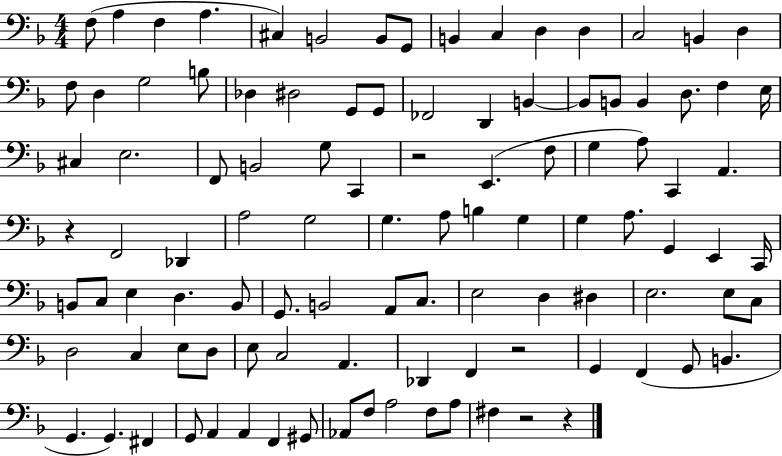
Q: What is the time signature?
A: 4/4